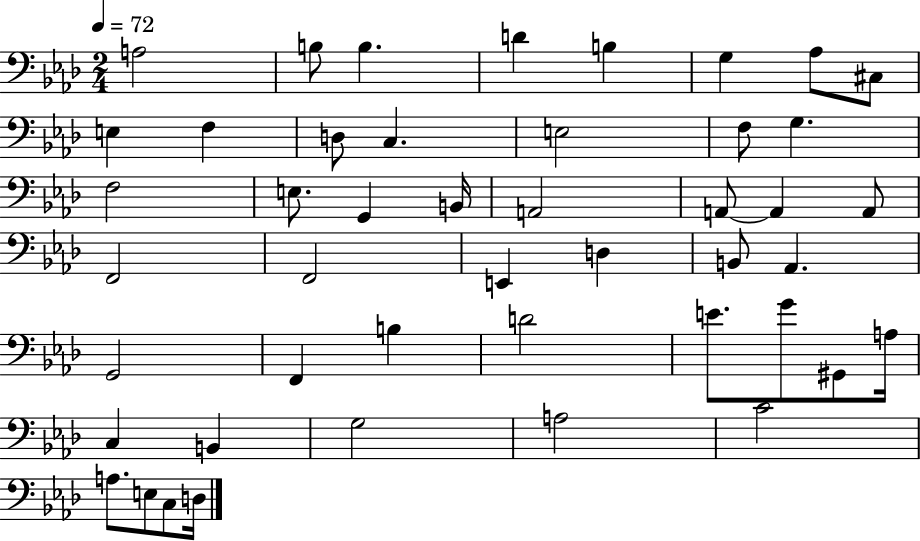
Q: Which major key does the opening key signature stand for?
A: Ab major